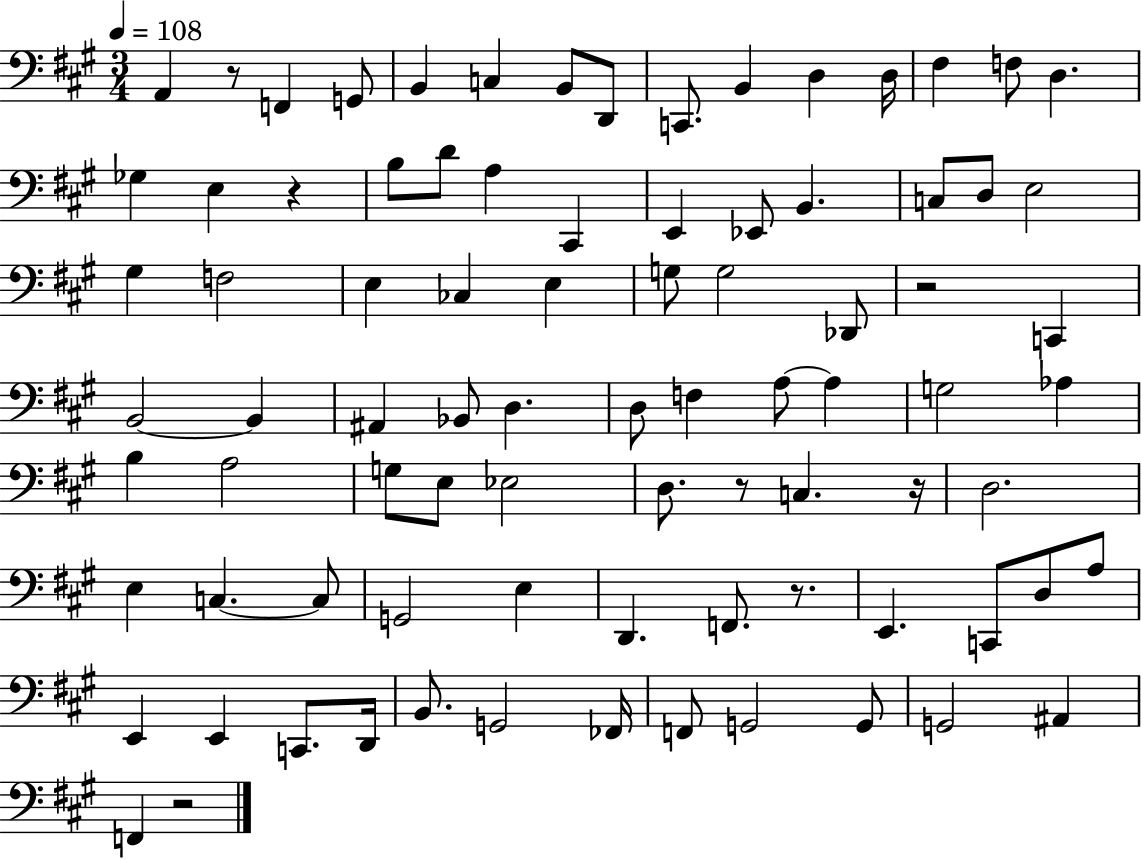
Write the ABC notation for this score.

X:1
T:
M:3/4
L:1/8
Q:1/4=108
K:A clef=bass
A,,2 z =F,,2 =G,, | B,,2 =C,2 B,, D,, | =C,,3/2 B,,2 D,2 D,/2 | F,2 =F, D,3 |
_G,2 E,2 z2 | B, D A,2 C,,2 | E,,2 _E,, B,,3 | =C, D, E,4 |
G,2 =F,4 | E,2 _C,2 E,2 | =G, =G,4 _D,, | z4 =C,,2 |
B,,4- B,,2 | ^A,,2 _B,, D,3 | D, =F,2 A,- A,2 | =G,4 _A,2 |
B,2 A,4 | =G, E, _E,4 | D,3/2 z =C,3 z/2 | D,6 |
E,2 =C,3- =C, | =G,,4 E,2 | D,,3 =F,,3/2 z3/2 | E,,3 =C,, D, A, |
E,,2 E,,2 =C,,3/2 D,,/2 | B,,3/2 =G,,4 _F,,/2 | =F,, =G,,4 =G,, | =G,,4 ^A,,2 |
=F,,2 z4 |]